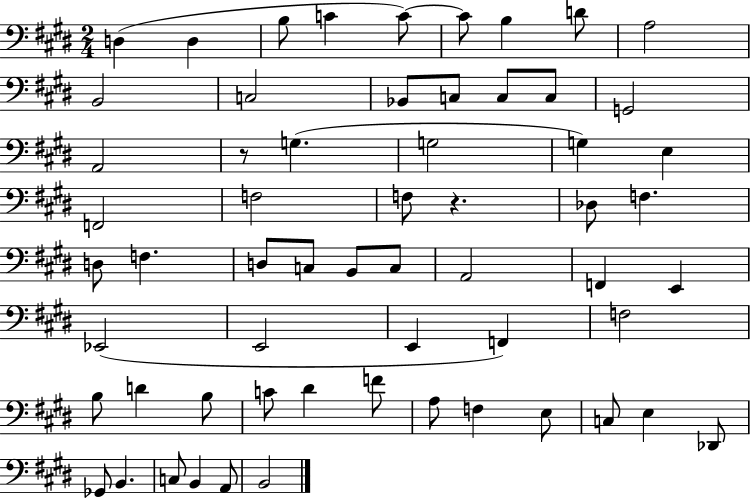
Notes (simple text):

D3/q D3/q B3/e C4/q C4/e C4/e B3/q D4/e A3/h B2/h C3/h Bb2/e C3/e C3/e C3/e G2/h A2/h R/e G3/q. G3/h G3/q E3/q F2/h F3/h F3/e R/q. Db3/e F3/q. D3/e F3/q. D3/e C3/e B2/e C3/e A2/h F2/q E2/q Eb2/h E2/h E2/q F2/q F3/h B3/e D4/q B3/e C4/e D#4/q F4/e A3/e F3/q E3/e C3/e E3/q Db2/e Gb2/e B2/q. C3/e B2/q A2/e B2/h